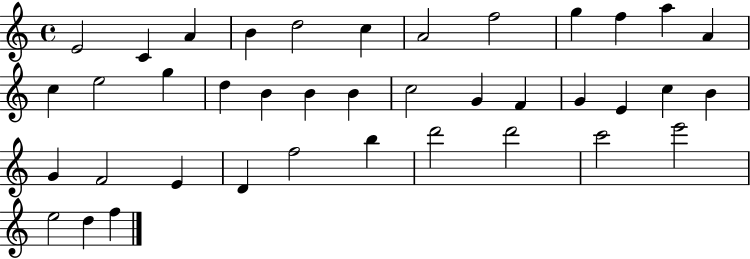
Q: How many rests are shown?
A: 0